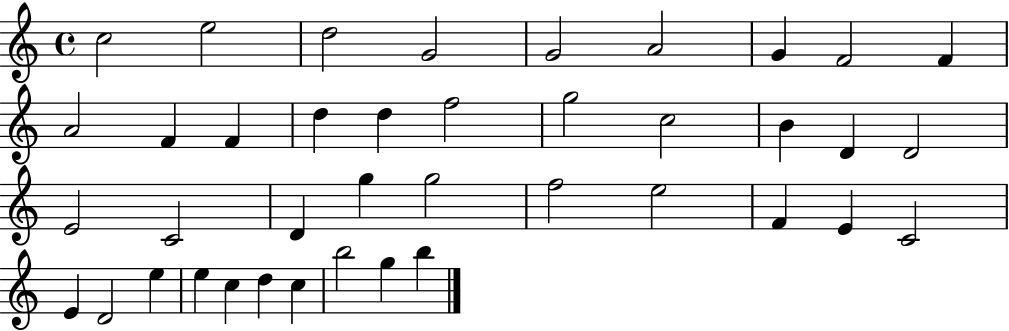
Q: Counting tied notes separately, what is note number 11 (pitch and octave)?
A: F4